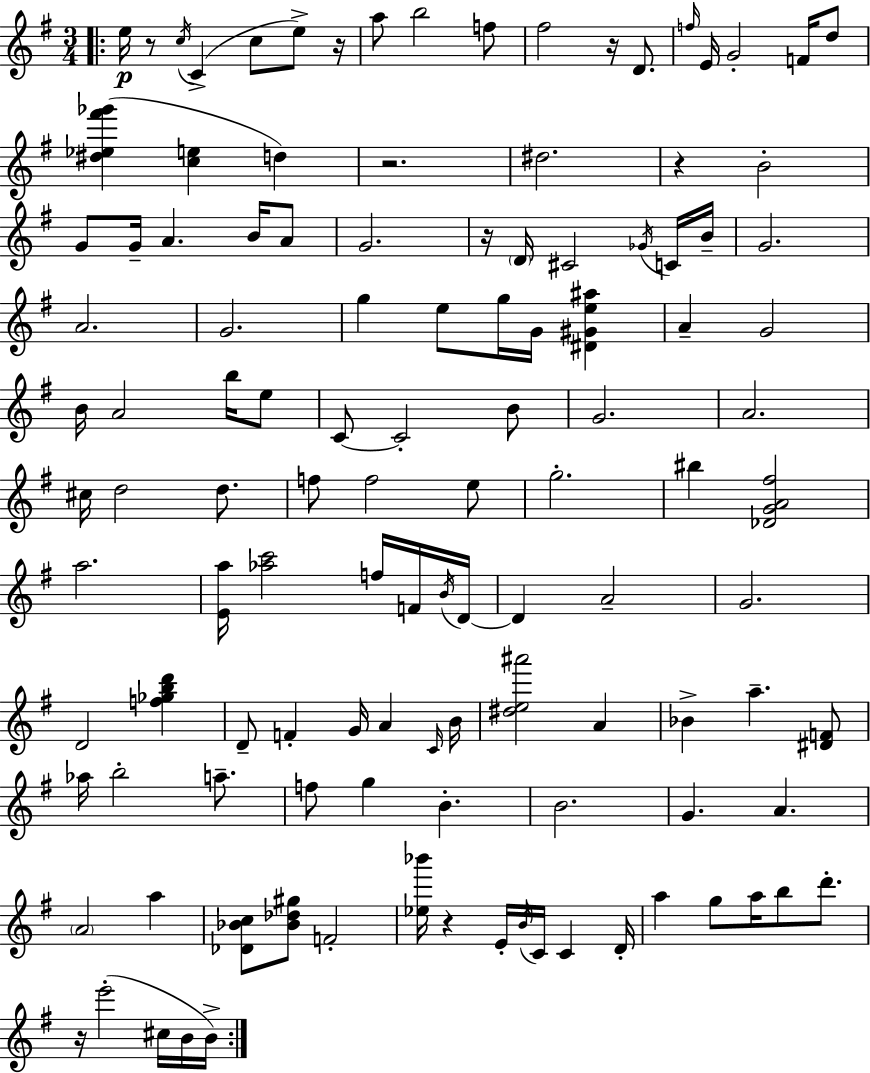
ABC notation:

X:1
T:
M:3/4
L:1/8
K:Em
|: !p!e/2 z {/c/2} (!accent!C2 c !accent!e) z/2 | a b4 =f | f4 z/2 D3/2 | {=f/2} E/2 .G4 =F/2 d |
([^d_ef'_g']2 [c=e]2 =d2) | z6 | ^d6 | z2 .B4 |
G !tenuto!G/2 A3 B/2 A | G6 | z/2 D/2 ^C4 {/_G/2} =C/2 !tenuto!B/2 | G6 |
A6 | G6 | g2 e g/2 G/2 [^D^Ge^a]2 | !tenuto!A2 G4 |
B/2 A4 b/2 e | C- .C4 B | G6 | A6 |
^c/2 d4 d3/2 | =f =f4 e | .g6 | ^b2 [_DGAf]4 |
a6 | [Ea]/2 [_ac']4 =f/2 =F/2 {/B/2} D/2- | D2 !tenuto!A4 | G6 |
D4 [=f_gbd']2 | !tenuto!D .=F2 G/2 A2 {C/2} B/2 | [^de^a']4 =A2 | !accent!_B2 !tenuto!a3 [^D=F] |
_a/2 .b4 !tenuto!=a3/2 | =f g2 .B3 | B6 | G3 A3 |
A4 a2 | [_D_Bc] [_B_d^g] .=F4 | [_e_b']/2 z2 .=E/2 {/=B/2} C/2 C2 .D/2 | a2 g a/2 b .d'3/2 |
z/2 (.e'4 ^c/2 B/2 !accent!B/2) :|